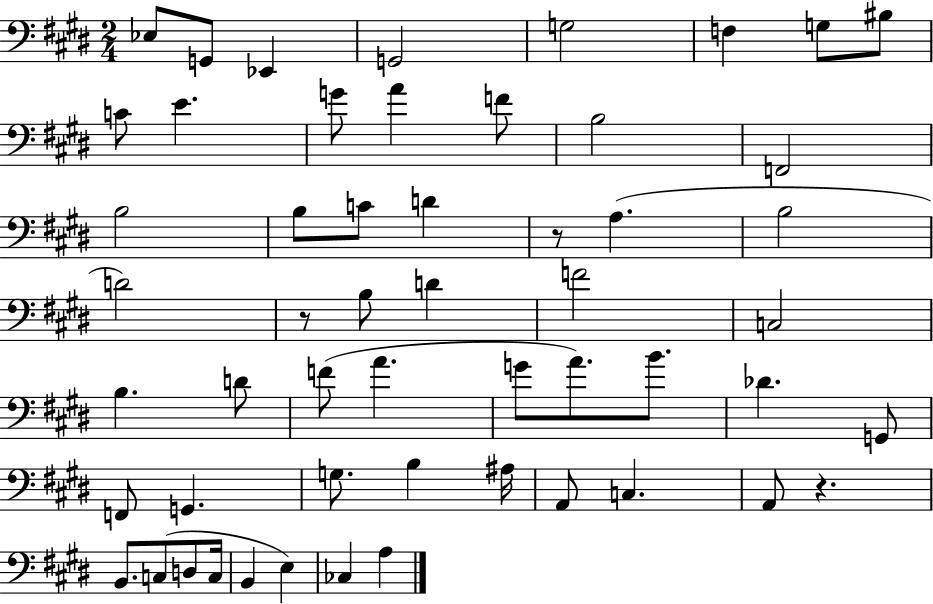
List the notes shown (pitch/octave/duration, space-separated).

Eb3/e G2/e Eb2/q G2/h G3/h F3/q G3/e B#3/e C4/e E4/q. G4/e A4/q F4/e B3/h F2/h B3/h B3/e C4/e D4/q R/e A3/q. B3/h D4/h R/e B3/e D4/q F4/h C3/h B3/q. D4/e F4/e A4/q. G4/e A4/e. B4/e. Db4/q. G2/e F2/e G2/q. G3/e. B3/q A#3/s A2/e C3/q. A2/e R/q. B2/e. C3/e D3/e C3/s B2/q E3/q Cb3/q A3/q